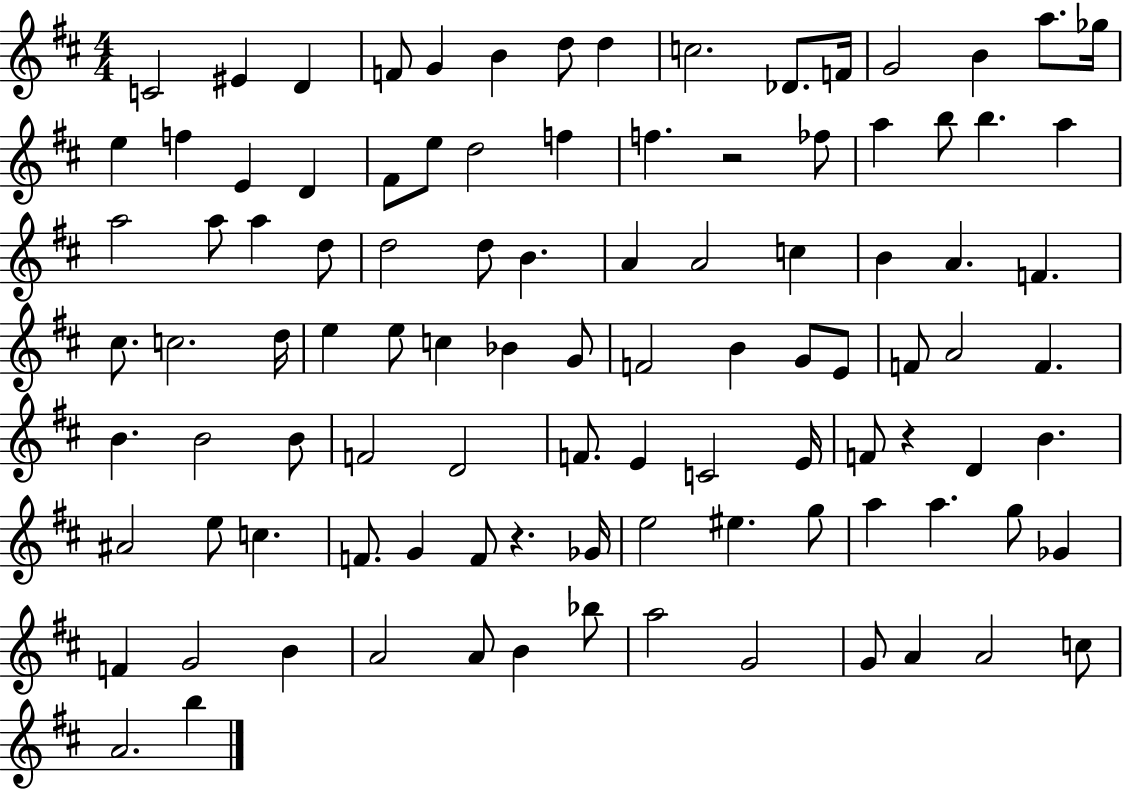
{
  \clef treble
  \numericTimeSignature
  \time 4/4
  \key d \major
  c'2 eis'4 d'4 | f'8 g'4 b'4 d''8 d''4 | c''2. des'8. f'16 | g'2 b'4 a''8. ges''16 | \break e''4 f''4 e'4 d'4 | fis'8 e''8 d''2 f''4 | f''4. r2 fes''8 | a''4 b''8 b''4. a''4 | \break a''2 a''8 a''4 d''8 | d''2 d''8 b'4. | a'4 a'2 c''4 | b'4 a'4. f'4. | \break cis''8. c''2. d''16 | e''4 e''8 c''4 bes'4 g'8 | f'2 b'4 g'8 e'8 | f'8 a'2 f'4. | \break b'4. b'2 b'8 | f'2 d'2 | f'8. e'4 c'2 e'16 | f'8 r4 d'4 b'4. | \break ais'2 e''8 c''4. | f'8. g'4 f'8 r4. ges'16 | e''2 eis''4. g''8 | a''4 a''4. g''8 ges'4 | \break f'4 g'2 b'4 | a'2 a'8 b'4 bes''8 | a''2 g'2 | g'8 a'4 a'2 c''8 | \break a'2. b''4 | \bar "|."
}